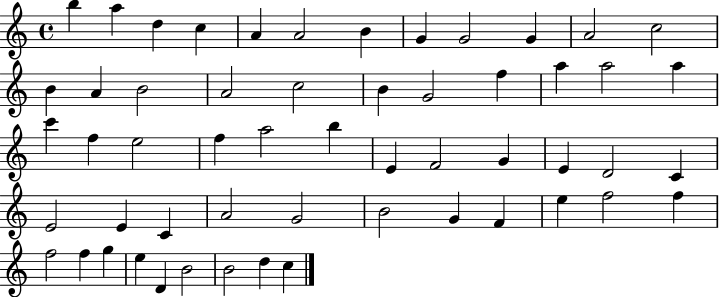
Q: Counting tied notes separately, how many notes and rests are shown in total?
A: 55